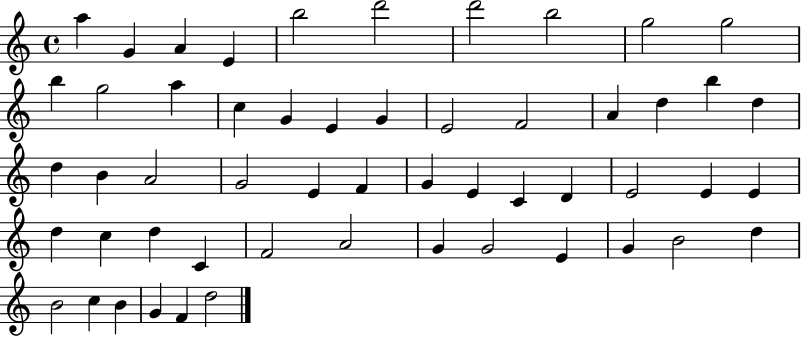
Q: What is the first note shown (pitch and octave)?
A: A5